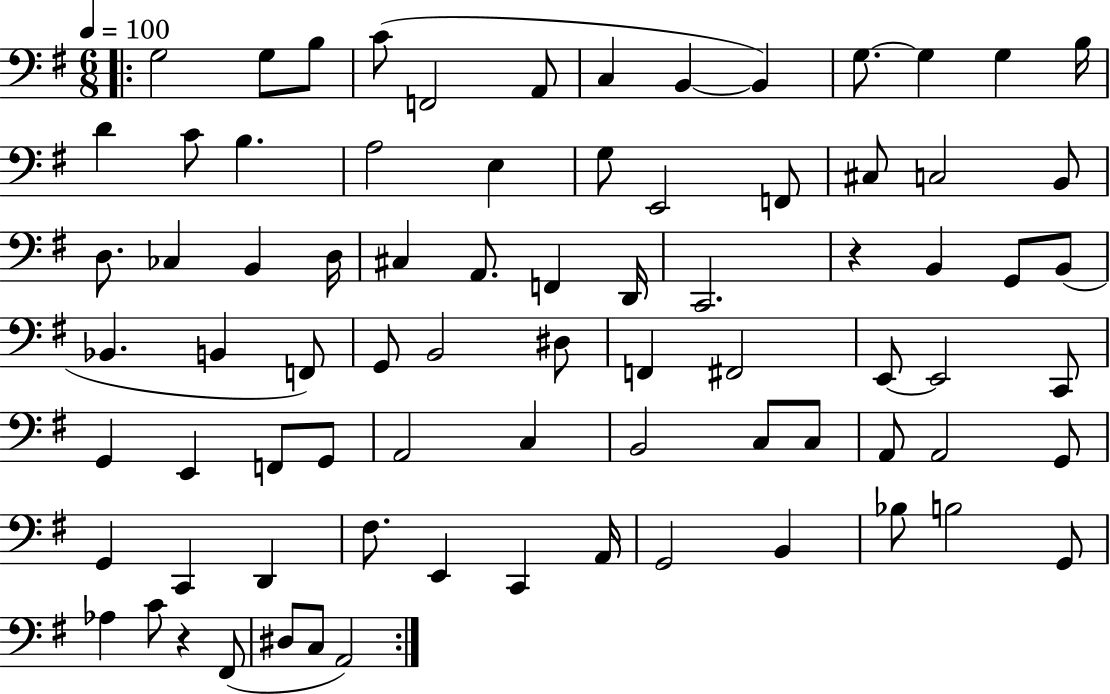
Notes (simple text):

G3/h G3/e B3/e C4/e F2/h A2/e C3/q B2/q B2/q G3/e. G3/q G3/q B3/s D4/q C4/e B3/q. A3/h E3/q G3/e E2/h F2/e C#3/e C3/h B2/e D3/e. Cb3/q B2/q D3/s C#3/q A2/e. F2/q D2/s C2/h. R/q B2/q G2/e B2/e Bb2/q. B2/q F2/e G2/e B2/h D#3/e F2/q F#2/h E2/e E2/h C2/e G2/q E2/q F2/e G2/e A2/h C3/q B2/h C3/e C3/e A2/e A2/h G2/e G2/q C2/q D2/q F#3/e. E2/q C2/q A2/s G2/h B2/q Bb3/e B3/h G2/e Ab3/q C4/e R/q F#2/e D#3/e C3/e A2/h